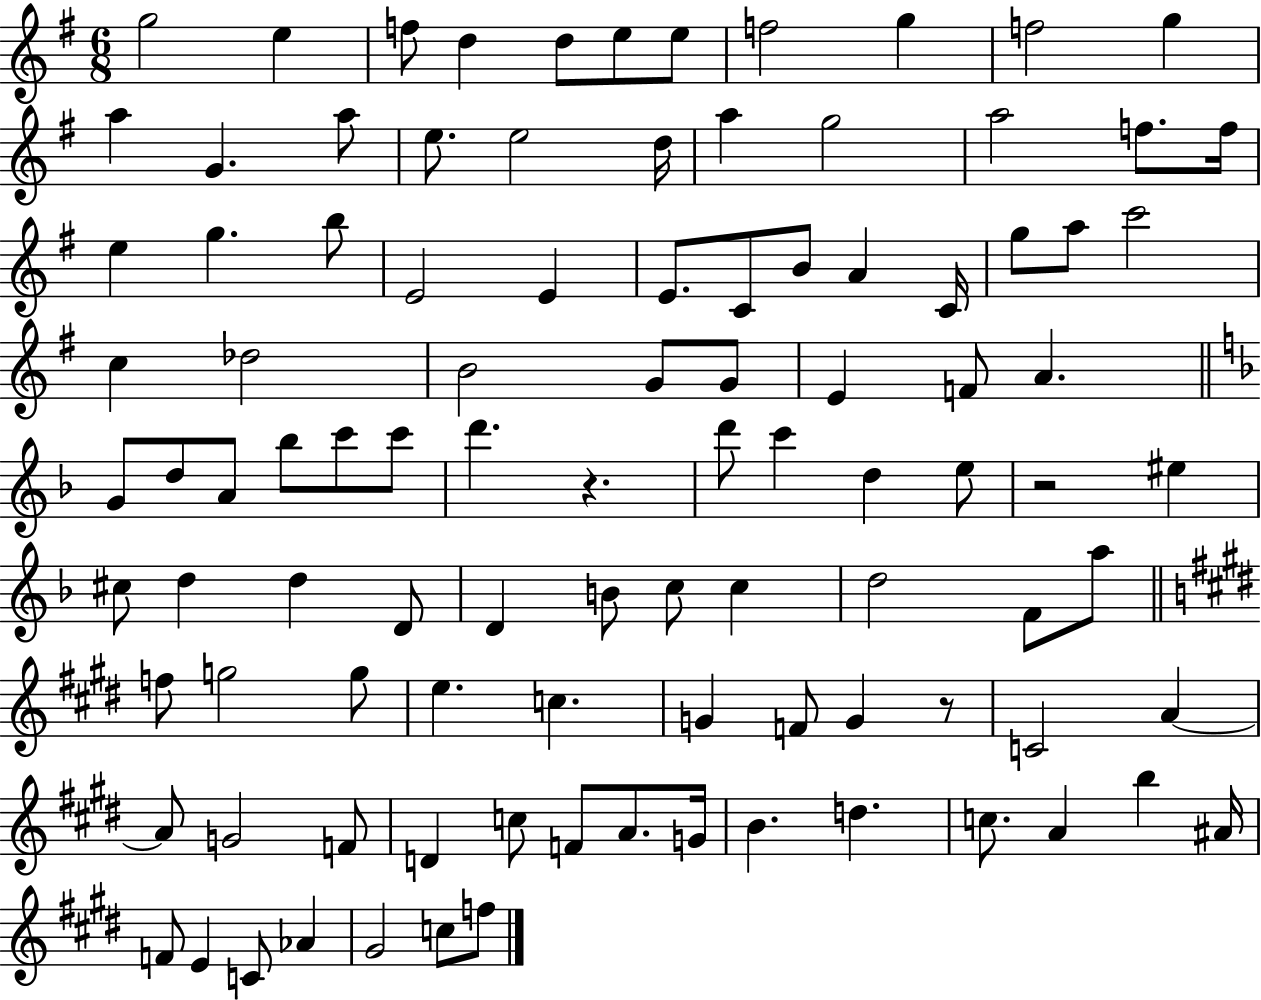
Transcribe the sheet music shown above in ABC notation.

X:1
T:
M:6/8
L:1/8
K:G
g4 e2 | =f d2 d e e | =f4 g2 | =f4 g2 |
a2 G3 a | e3/2 e4 d/2 | a2 g4 | a4 =f3/2 =f/2 |
e2 g3 b | E4 E2 | E3/2 C B A2 C/2 | g a c'4 |
c2 _d4 | B4 G G | E2 =F A3 ||
K:F
G d A b c' c' | d'3 z3 | d' c'2 d2 e | z4 ^e2 |
^c d2 d2 D | D2 =B c c2 | d4 F a ||
K:E
=f =g4 =g | e3 =c3 | =G2 =F =G2 z | =C4 A2- |
A =G4 =F | =D2 =c =F A3/2 =G/2 | B3 =d3 | =c3/2 A2 b2 ^A/2 |
=F E2 =C _A2 | G4 =c =f |]